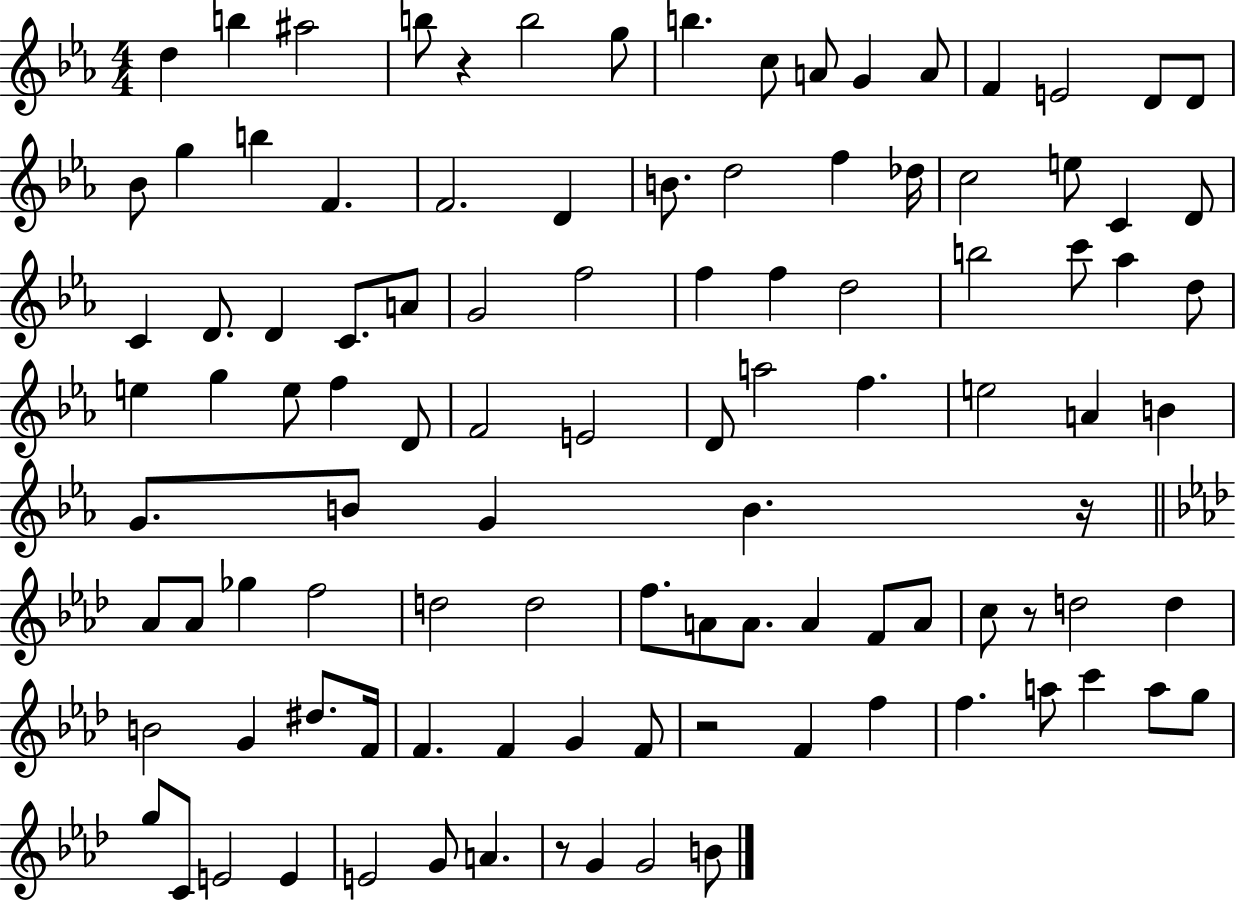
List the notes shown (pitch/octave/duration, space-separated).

D5/q B5/q A#5/h B5/e R/q B5/h G5/e B5/q. C5/e A4/e G4/q A4/e F4/q E4/h D4/e D4/e Bb4/e G5/q B5/q F4/q. F4/h. D4/q B4/e. D5/h F5/q Db5/s C5/h E5/e C4/q D4/e C4/q D4/e. D4/q C4/e. A4/e G4/h F5/h F5/q F5/q D5/h B5/h C6/e Ab5/q D5/e E5/q G5/q E5/e F5/q D4/e F4/h E4/h D4/e A5/h F5/q. E5/h A4/q B4/q G4/e. B4/e G4/q B4/q. R/s Ab4/e Ab4/e Gb5/q F5/h D5/h D5/h F5/e. A4/e A4/e. A4/q F4/e A4/e C5/e R/e D5/h D5/q B4/h G4/q D#5/e. F4/s F4/q. F4/q G4/q F4/e R/h F4/q F5/q F5/q. A5/e C6/q A5/e G5/e G5/e C4/e E4/h E4/q E4/h G4/e A4/q. R/e G4/q G4/h B4/e